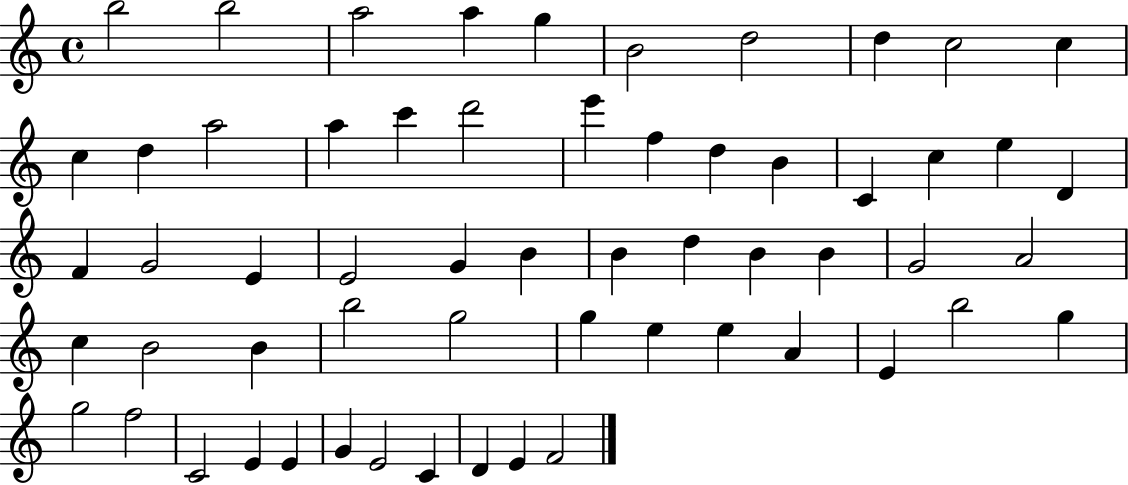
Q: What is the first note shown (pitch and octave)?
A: B5